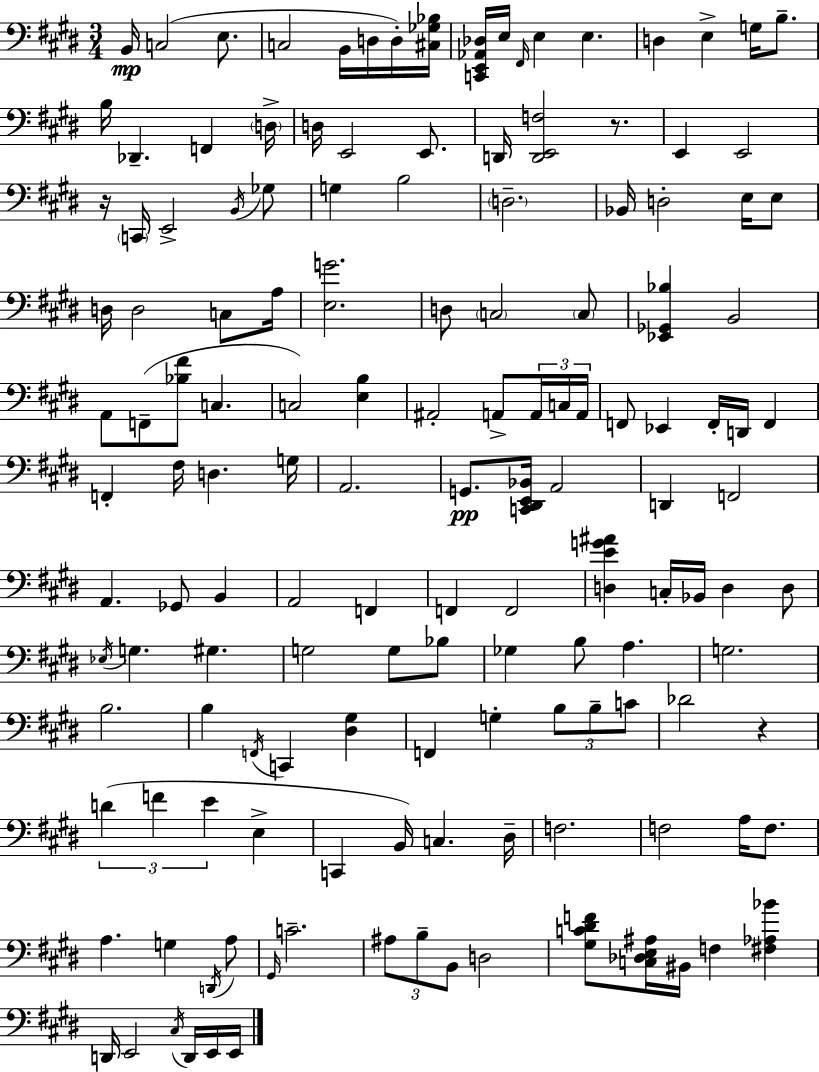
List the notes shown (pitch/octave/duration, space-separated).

B2/s C3/h E3/e. C3/h B2/s D3/s D3/s [C#3,Gb3,Bb3]/s [C2,E2,Ab2,Db3]/s E3/s {F#2/s} E3/q E3/q. D3/q E3/q G3/s B3/e. B3/s Db2/q. F2/q D3/s D3/s E2/h E2/e. D2/s [D2,E2,F3]/h R/e. E2/q E2/h R/s C2/s E2/h {B2/s} Gb3/e G3/q B3/h D3/h. Bb2/s D3/h E3/s E3/e D3/s D3/h C3/e A3/s [E3,G4]/h. D3/e C3/h C3/e [Eb2,Gb2,Bb3]/q B2/h A2/e F2/e [Bb3,F#4]/e C3/q. C3/h [E3,B3]/q A#2/h A2/e 3(A2/s C3/s A2/s) F2/e Eb2/q F2/s D2/s F2/q F2/q F#3/s D3/q. G3/s A2/h. G2/e. [C2,D#2,E2,Bb2]/s A2/h D2/q F2/h A2/q. Gb2/e B2/q A2/h F2/q F2/q F2/h [D3,E4,G4,A#4]/q C3/s Bb2/s D3/q D3/e {Eb3/s} G3/q. G#3/q. G3/h G3/e Bb3/e Gb3/q B3/e A3/q. G3/h. B3/h. B3/q {F2/s} C2/q [D#3,G#3]/q F2/q G3/q 3(B3/e B3/e C4/e) Db4/h R/q 3(D4/q F4/q E4/q) E3/q C2/q B2/s C3/q. D#3/s F3/h. F3/h A3/s F3/e. A3/q. G3/q {D2/s} A3/e {G#2/s} C4/h. 3(A#3/e B3/e B2/e) D3/h [G#3,C4,D#4,F4]/e [C3,Db3,E3,A#3]/s B#2/s F3/q [F#3,Ab3,Bb4]/q D2/s E2/h {C#3/s} D2/s E2/s E2/s